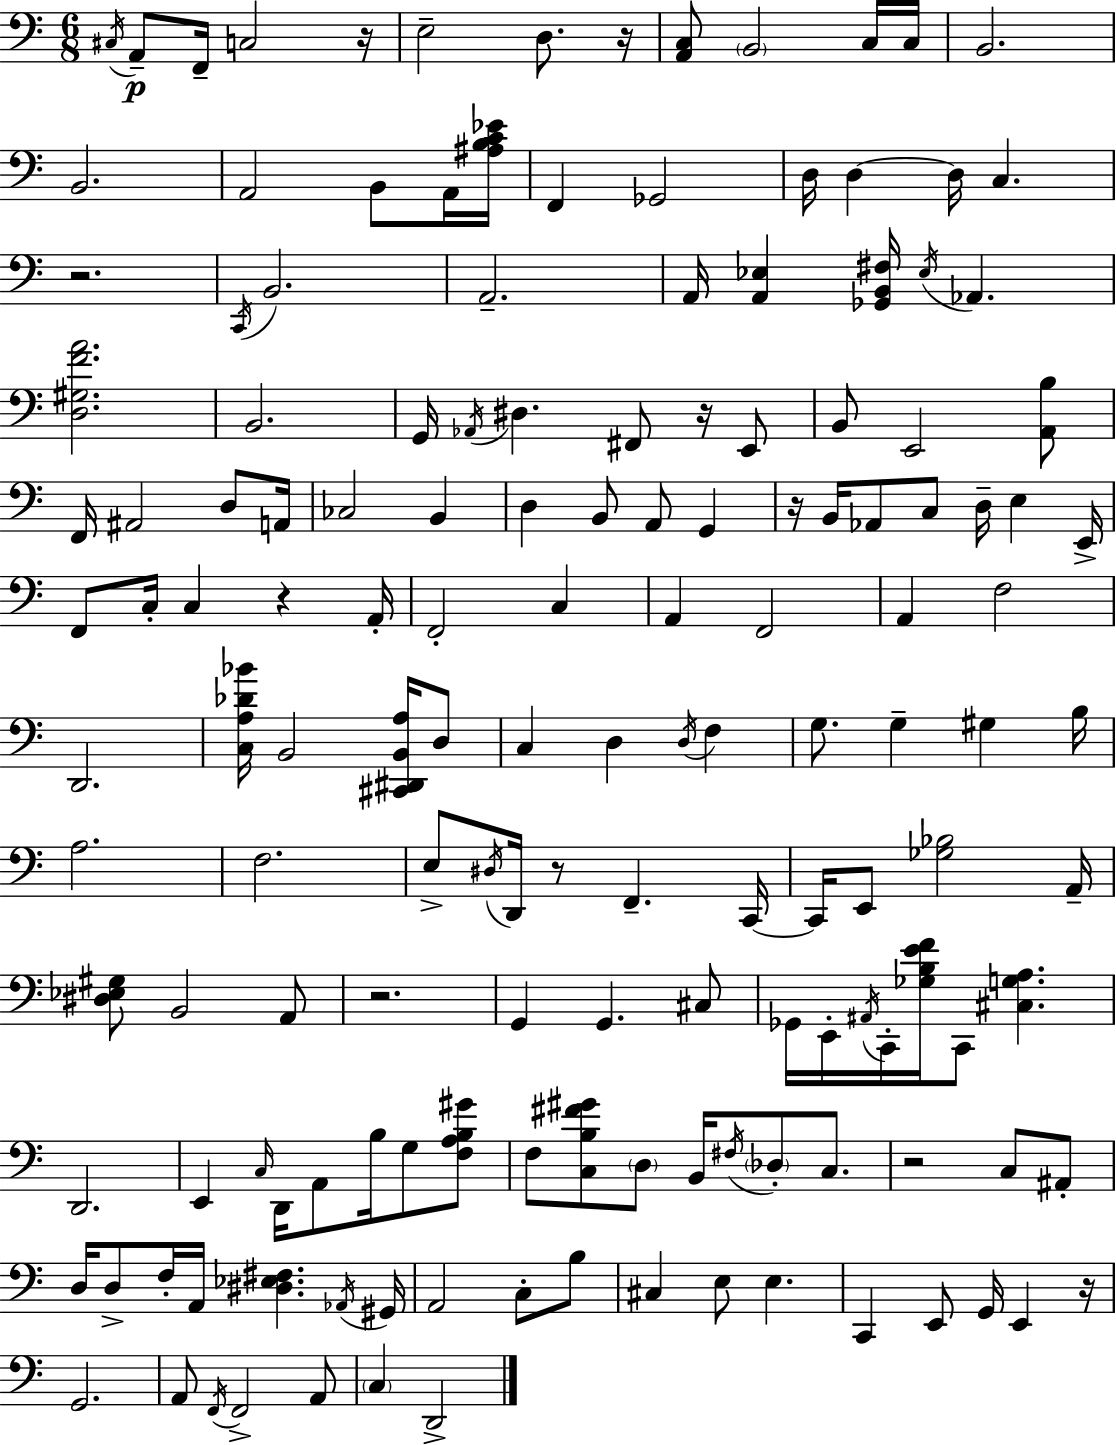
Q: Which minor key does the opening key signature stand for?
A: A minor